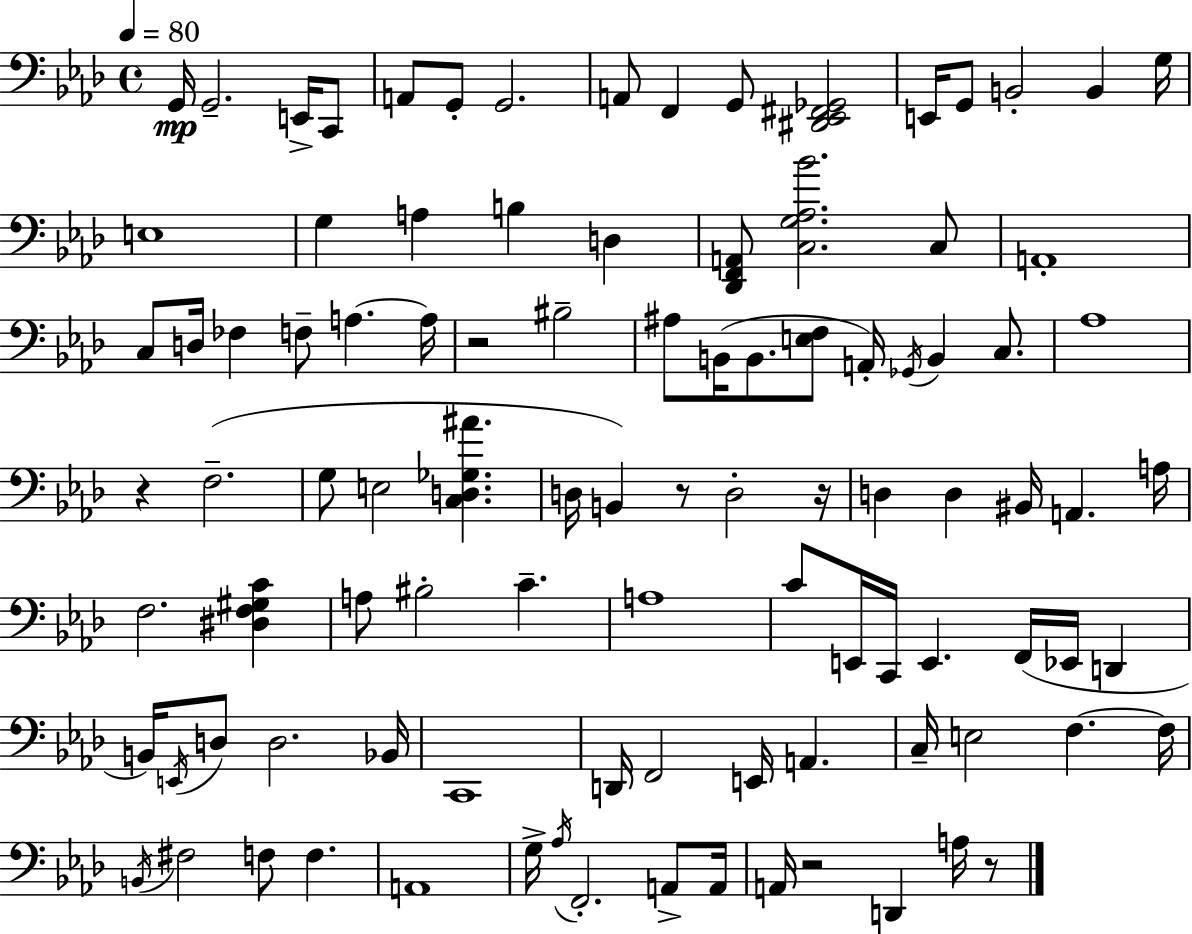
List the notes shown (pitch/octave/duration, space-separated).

G2/s G2/h. E2/s C2/e A2/e G2/e G2/h. A2/e F2/q G2/e [D#2,Eb2,F#2,Gb2]/h E2/s G2/e B2/h B2/q G3/s E3/w G3/q A3/q B3/q D3/q [Db2,F2,A2]/e [C3,G3,Ab3,Bb4]/h. C3/e A2/w C3/e D3/s Fb3/q F3/e A3/q. A3/s R/h B#3/h A#3/e B2/s B2/e. [E3,F3]/e A2/s {Gb2/s} B2/q C3/e. Ab3/w R/q F3/h. G3/e E3/h [C3,D3,Gb3,A#4]/q. D3/s B2/q R/e D3/h R/s D3/q D3/q B#2/s A2/q. A3/s F3/h. [D#3,F3,G#3,C4]/q A3/e B#3/h C4/q. A3/w C4/e E2/s C2/s E2/q. F2/s Eb2/s D2/q B2/s {E2/s} D3/e D3/h. Bb2/s C2/w D2/s F2/h E2/s A2/q. C3/s E3/h F3/q. F3/s {B2/s} F#3/h F3/e F3/q. A2/w G3/s {Ab3/s} F2/h. A2/e A2/s A2/s R/h D2/q A3/s R/e